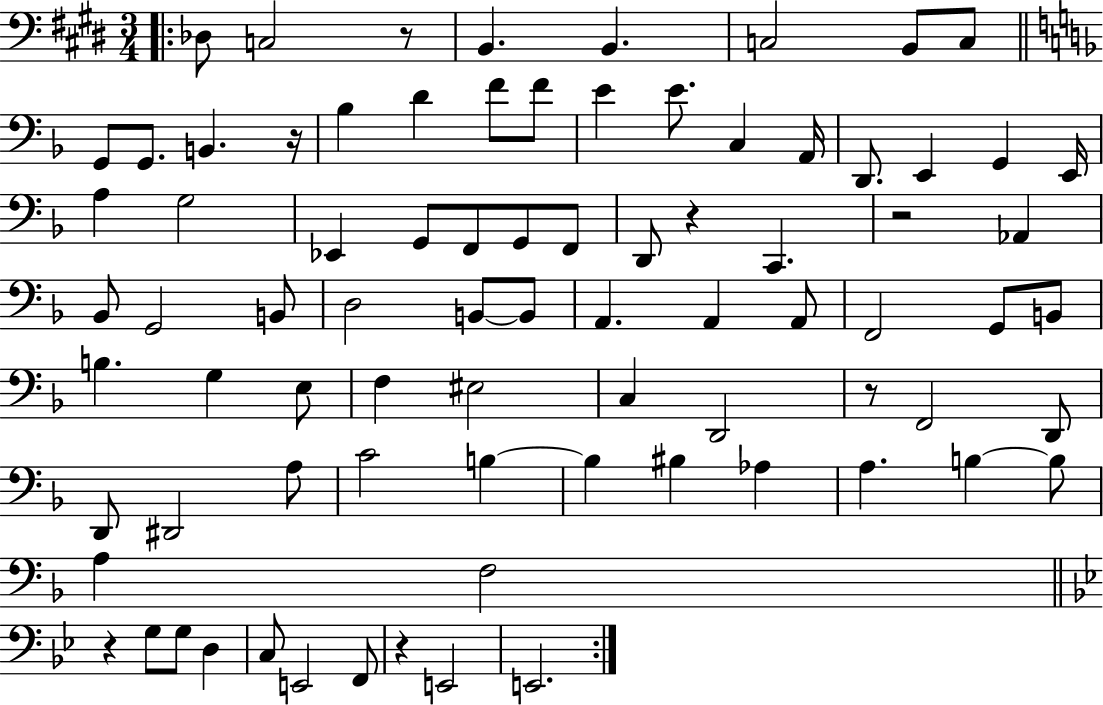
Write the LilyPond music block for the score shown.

{
  \clef bass
  \numericTimeSignature
  \time 3/4
  \key e \major
  \repeat volta 2 { \bar ".|:" des8 c2 r8 | b,4. b,4. | c2 b,8 c8 | \bar "||" \break \key d \minor g,8 g,8. b,4. r16 | bes4 d'4 f'8 f'8 | e'4 e'8. c4 a,16 | d,8. e,4 g,4 e,16 | \break a4 g2 | ees,4 g,8 f,8 g,8 f,8 | d,8 r4 c,4. | r2 aes,4 | \break bes,8 g,2 b,8 | d2 b,8~ b,8 | a,4. a,4 a,8 | f,2 g,8 b,8 | \break b4. g4 e8 | f4 eis2 | c4 d,2 | r8 f,2 d,8 | \break d,8 dis,2 a8 | c'2 b4~ | b4 bis4 aes4 | a4. b4~ b8 | \break a4 f2 | \bar "||" \break \key g \minor r4 g8 g8 d4 | c8 e,2 f,8 | r4 e,2 | e,2. | \break }
}